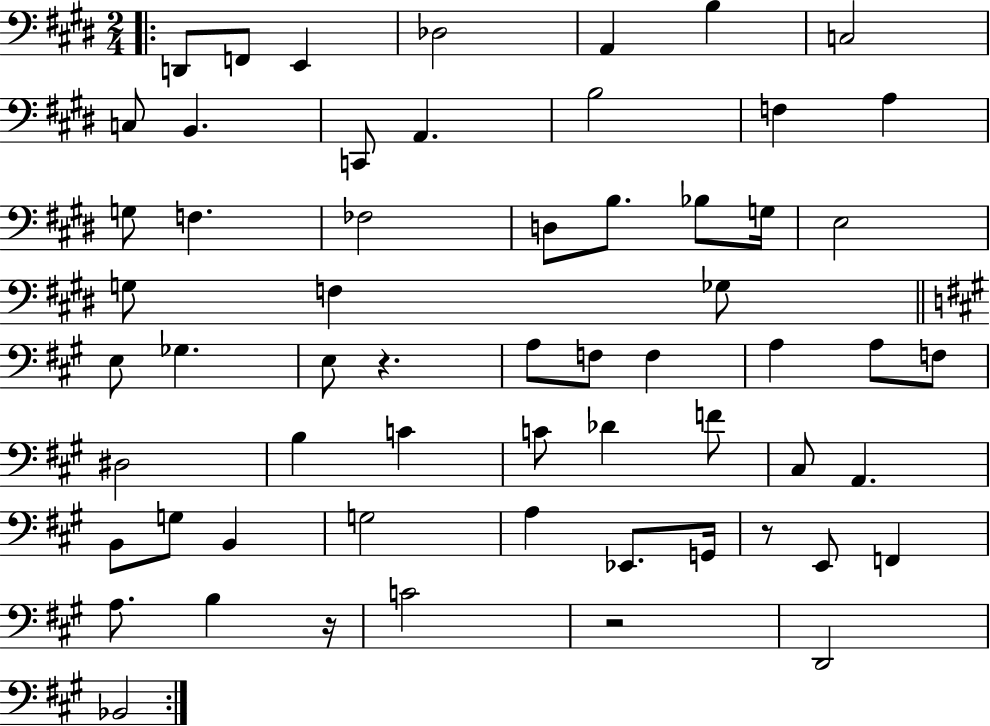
D2/e F2/e E2/q Db3/h A2/q B3/q C3/h C3/e B2/q. C2/e A2/q. B3/h F3/q A3/q G3/e F3/q. Fb3/h D3/e B3/e. Bb3/e G3/s E3/h G3/e F3/q Gb3/e E3/e Gb3/q. E3/e R/q. A3/e F3/e F3/q A3/q A3/e F3/e D#3/h B3/q C4/q C4/e Db4/q F4/e C#3/e A2/q. B2/e G3/e B2/q G3/h A3/q Eb2/e. G2/s R/e E2/e F2/q A3/e. B3/q R/s C4/h R/h D2/h Bb2/h